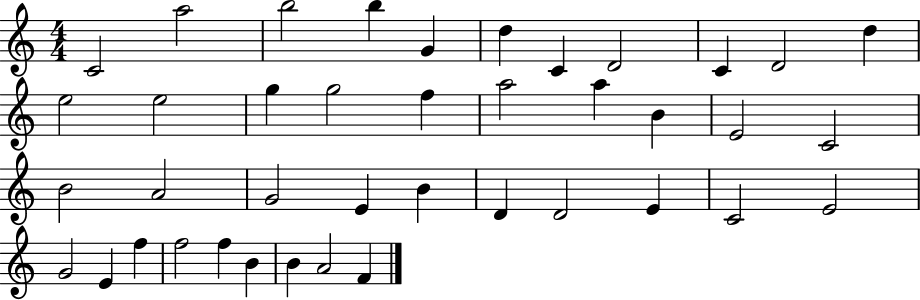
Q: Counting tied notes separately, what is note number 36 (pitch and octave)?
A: F5